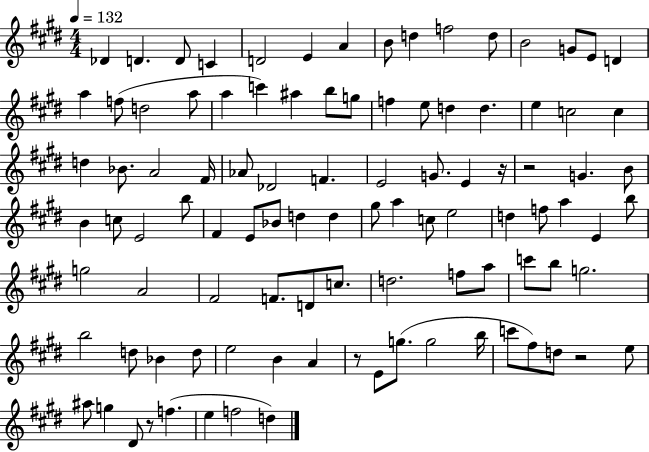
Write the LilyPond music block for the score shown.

{
  \clef treble
  \numericTimeSignature
  \time 4/4
  \key e \major
  \tempo 4 = 132
  des'4 d'4. d'8 c'4 | d'2 e'4 a'4 | b'8 d''4 f''2 d''8 | b'2 g'8 e'8 d'4 | \break a''4 f''8( d''2 a''8 | a''4 c'''4) ais''4 b''8 g''8 | f''4 e''8 d''4 d''4. | e''4 c''2 c''4 | \break d''4 bes'8. a'2 fis'16 | aes'8 des'2 f'4. | e'2 g'8. e'4 r16 | r2 g'4. b'8 | \break b'4 c''8 e'2 b''8 | fis'4 e'8 bes'8 d''4 d''4 | gis''8 a''4 c''8 e''2 | d''4 f''8 a''4 e'4 b''8 | \break g''2 a'2 | fis'2 f'8. d'8 c''8. | d''2. f''8 a''8 | c'''8 b''8 g''2. | \break b''2 d''8 bes'4 d''8 | e''2 b'4 a'4 | r8 e'8 g''8.( g''2 b''16 | c'''8 fis''8) d''8 r2 e''8 | \break ais''8 g''4 dis'8 r8 f''4.( | e''4 f''2 d''4) | \bar "|."
}